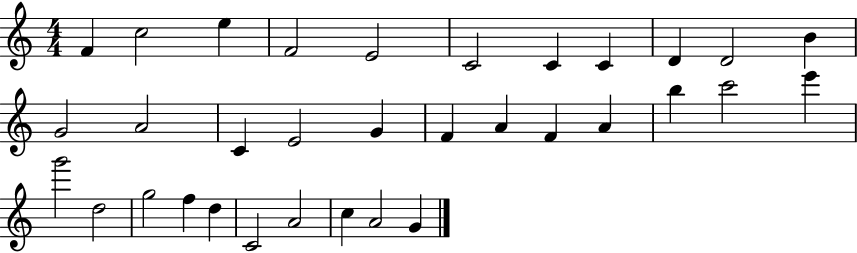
F4/q C5/h E5/q F4/h E4/h C4/h C4/q C4/q D4/q D4/h B4/q G4/h A4/h C4/q E4/h G4/q F4/q A4/q F4/q A4/q B5/q C6/h E6/q G6/h D5/h G5/h F5/q D5/q C4/h A4/h C5/q A4/h G4/q